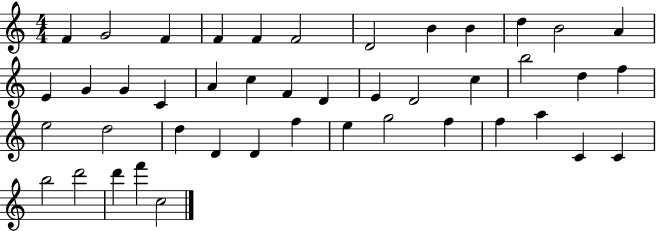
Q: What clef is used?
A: treble